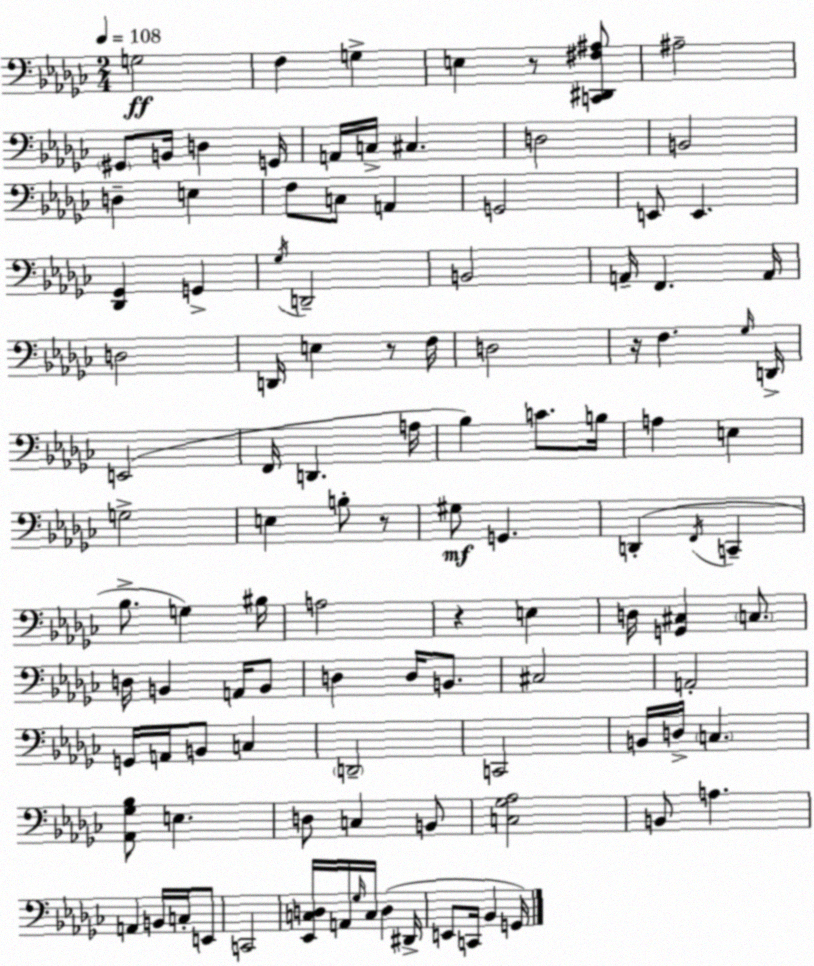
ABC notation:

X:1
T:
M:2/4
L:1/8
Q:1/4=108
K:Ebm clef=bass
!ff!=G,4 | F,2 !accent!=G,2 | =E,2 z [=C,,^D,,^F,^A,] | !tenuto!^A,4 |
^G,, =B,,/2 =D,2 =G,,/2 | =A,,/2 !accent!=C,/2 ^C,3 | =D,4 | =B,,4 |
!tenuto!=D,2 =E,2 | F, =C, =A,,2 | =G,,4 | =E,, =E,,3 |
[D,,G,,]2 !accent!=G,,2 | {/G,/2} !tenuto!=D,,4 | =B,,4 | !tenuto!=A,,/2 F,,3 =A,,/2 |
=D,4 | =D,,/2 =E,2 z F,/2 | =D,4 | z/2 F,3 {G,/2} !accent!=D,,/2 |
(=E,,4 | F,,/2 =D,,3 =A,/2 | B,2) =C3/2 =B,/2 | =A,2 =E,2 |
!accent!=G,4 | =E,2 .=B, z | !mf!^G, =G,,3 | (.=D,,2 {/F,,/2} !tenuto!=C,,2 |
!accent!B,3/2 =G,2) ^B,/2 | =A,4 | z2 =E,2 | =D,/2 [=G,,^C,]2 =C,3/2 |
=D,/2 =B,,2 =A,,/2 =B,, | =D,2 =D,/2 =B,,3/2 | ^C,4 | .=A,,4 |
=G,,/2 =A,,/2 =B,, =C,2 | !tenuto!=D,,4 | =C,,4 | =B,,/2 !accent!=D,/2 =C,3 |
[A,,G,B,] =E,3 | =D, =C,2 =B,, | [=C,G,A,]4 | =B,, =A,3 |
=A,,2 =B,,/2 .=C,/2 =E,, | =C,,4 | [E,,=C,=D,]/2 =A,,/2 {G,/2} =C,/2 (=D,2 !accent!^D,,/2 | =E,, =C,,/2 B,,2 =G,,/2) |]